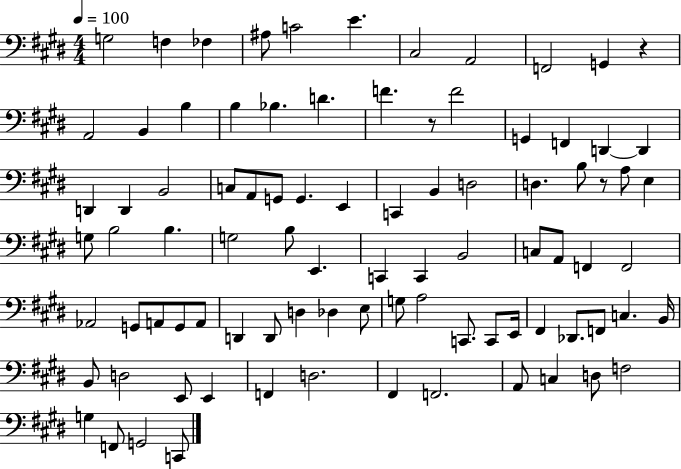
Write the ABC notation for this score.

X:1
T:
M:4/4
L:1/8
Q:1/4=100
K:E clef=bass
=G,4 =F,2 _F,2 | ^A, =C4 E3 | C,4 A,,4 | =F,,4 =G,,2 z2 |
A,,4 B,,2 B,2 | B,2 _B,3 =D3 | =F3 z =F4 | =G,,2 =F,,2 =D,,2- =D,,2 |
=D,,2 =D,,2 B,,4 | =C, A,, =G,, =G,,3 E,,2 | =C,,2 B,,2 =D,4 | =D,3 B, z A, E,2 |
=G, B,4 B,3 | =G,4 B, E,,3 | =C,,2 =C,,2 B,,4 | =C, A,, =F,,2 =F,,4 |
_A,,4 =G,, =A,, =G,, =A,, | =D,,2 =D,, =D,2 _D,2 E, | =G, A,4 =C,,3/2 =C,, E,,/2 | F,,2 _D,,3/2 =F,, =C,3 B,,/2 |
B,, =D,4 E,, E,,2 | =F,,2 =D,6 | F,,2 =F,,6 | A,, =C,2 =D, =F,4 |
=G,2 =F,, =G,,4 =C,, |]